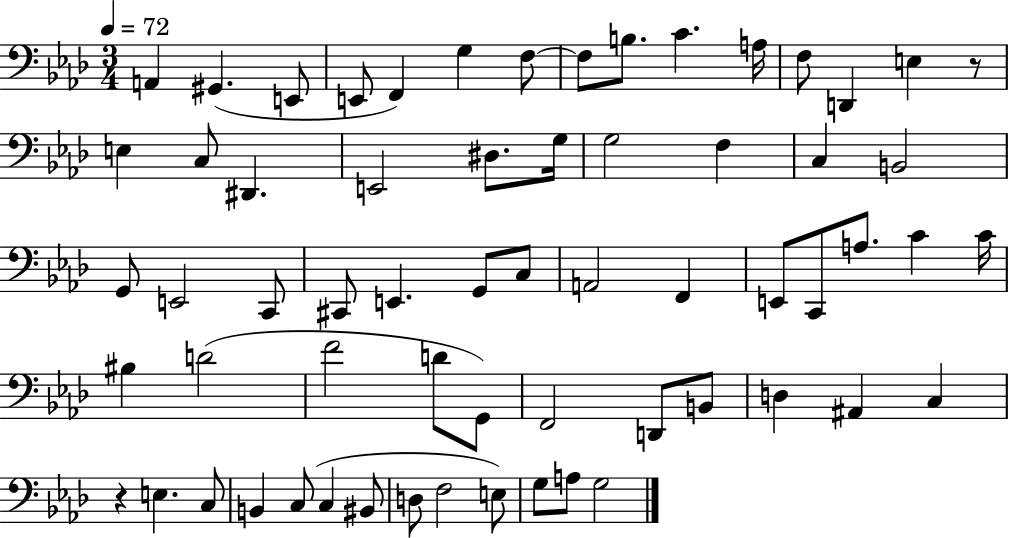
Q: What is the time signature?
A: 3/4